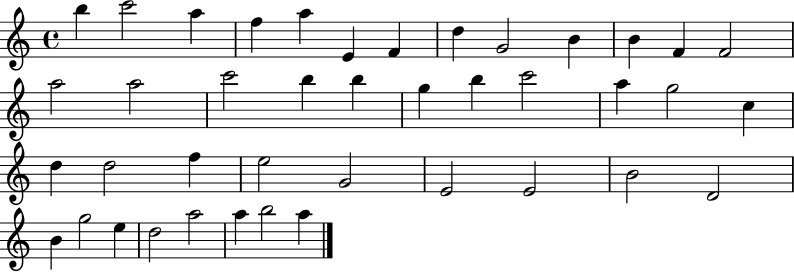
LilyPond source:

{
  \clef treble
  \time 4/4
  \defaultTimeSignature
  \key c \major
  b''4 c'''2 a''4 | f''4 a''4 e'4 f'4 | d''4 g'2 b'4 | b'4 f'4 f'2 | \break a''2 a''2 | c'''2 b''4 b''4 | g''4 b''4 c'''2 | a''4 g''2 c''4 | \break d''4 d''2 f''4 | e''2 g'2 | e'2 e'2 | b'2 d'2 | \break b'4 g''2 e''4 | d''2 a''2 | a''4 b''2 a''4 | \bar "|."
}